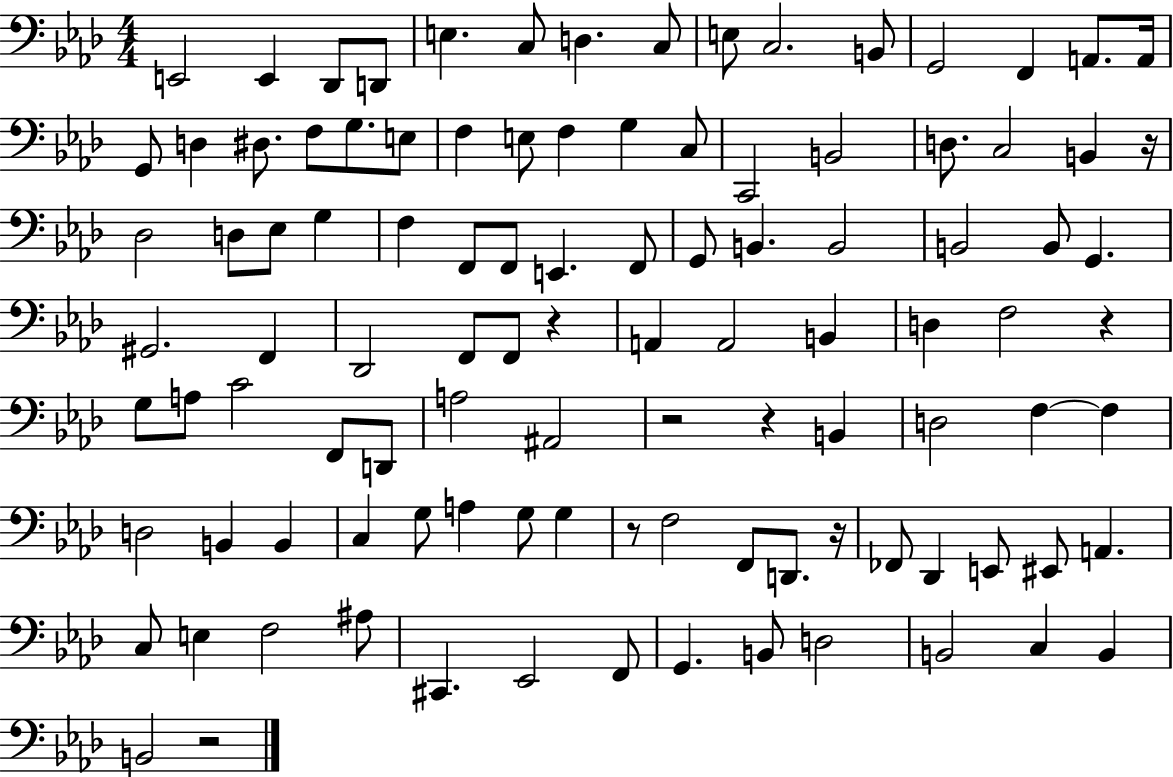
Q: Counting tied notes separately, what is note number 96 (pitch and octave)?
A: B2